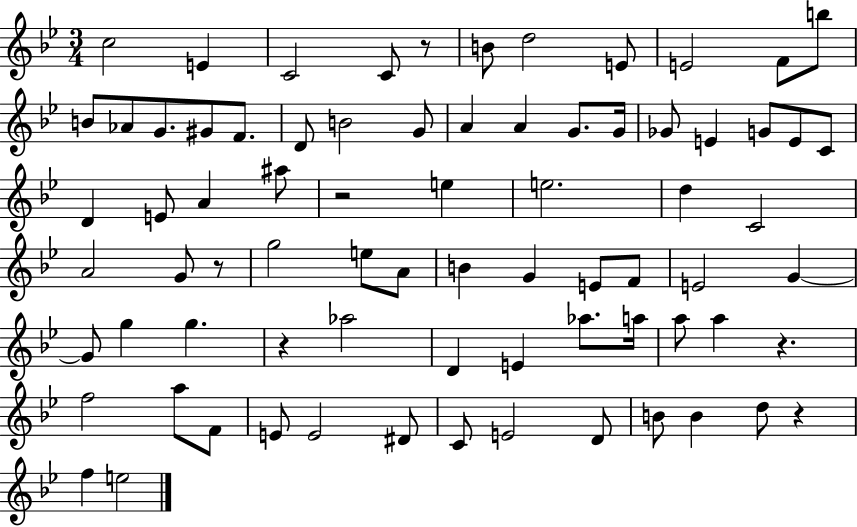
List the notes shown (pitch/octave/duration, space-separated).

C5/h E4/q C4/h C4/e R/e B4/e D5/h E4/e E4/h F4/e B5/e B4/e Ab4/e G4/e. G#4/e F4/e. D4/e B4/h G4/e A4/q A4/q G4/e. G4/s Gb4/e E4/q G4/e E4/e C4/e D4/q E4/e A4/q A#5/e R/h E5/q E5/h. D5/q C4/h A4/h G4/e R/e G5/h E5/e A4/e B4/q G4/q E4/e F4/e E4/h G4/q G4/e G5/q G5/q. R/q Ab5/h D4/q E4/q Ab5/e. A5/s A5/e A5/q R/q. F5/h A5/e F4/e E4/e E4/h D#4/e C4/e E4/h D4/e B4/e B4/q D5/e R/q F5/q E5/h